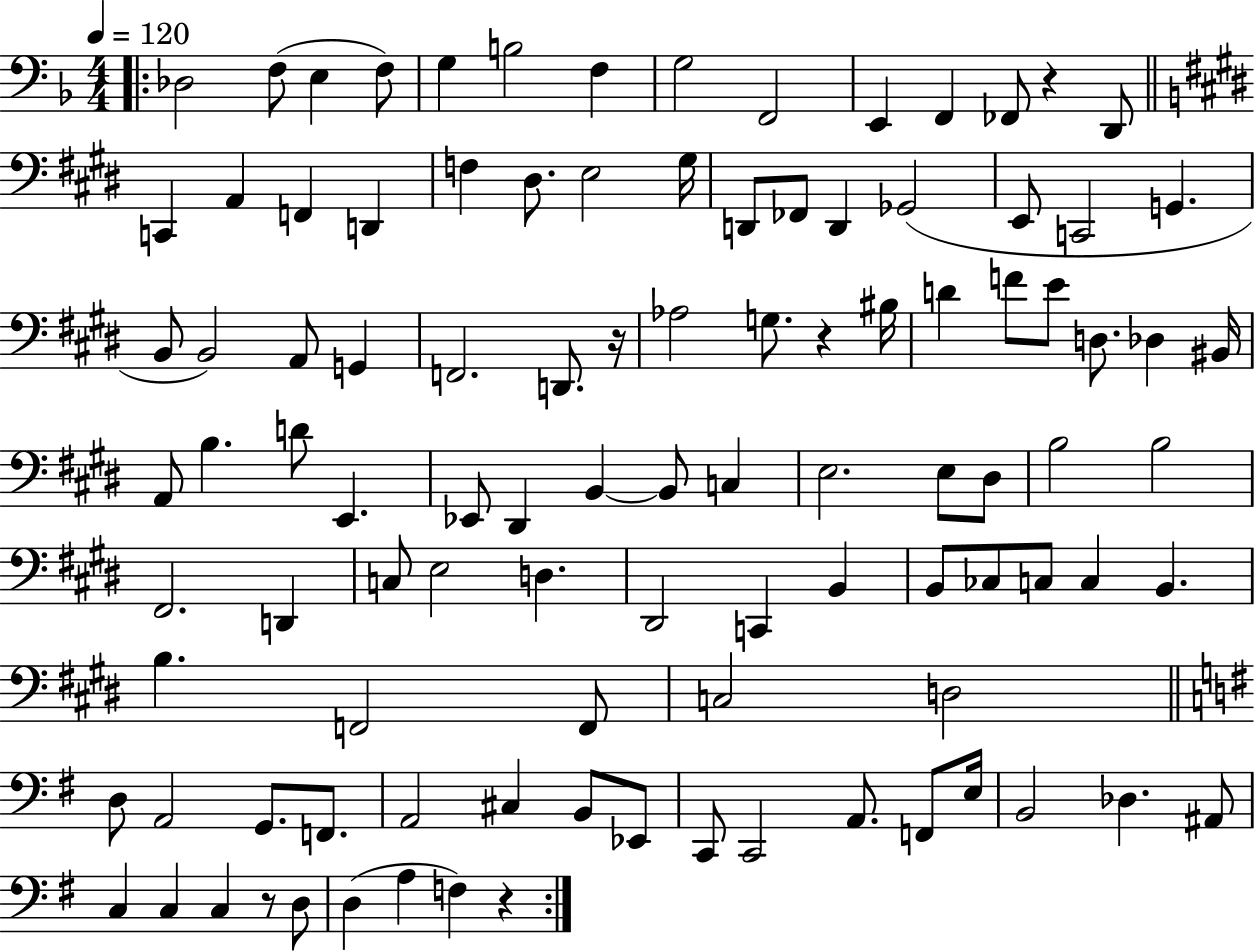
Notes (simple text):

Db3/h F3/e E3/q F3/e G3/q B3/h F3/q G3/h F2/h E2/q F2/q Fb2/e R/q D2/e C2/q A2/q F2/q D2/q F3/q D#3/e. E3/h G#3/s D2/e Fb2/e D2/q Gb2/h E2/e C2/h G2/q. B2/e B2/h A2/e G2/q F2/h. D2/e. R/s Ab3/h G3/e. R/q B#3/s D4/q F4/e E4/e D3/e. Db3/q B#2/s A2/e B3/q. D4/e E2/q. Eb2/e D#2/q B2/q B2/e C3/q E3/h. E3/e D#3/e B3/h B3/h F#2/h. D2/q C3/e E3/h D3/q. D#2/h C2/q B2/q B2/e Cb3/e C3/e C3/q B2/q. B3/q. F2/h F2/e C3/h D3/h D3/e A2/h G2/e. F2/e. A2/h C#3/q B2/e Eb2/e C2/e C2/h A2/e. F2/e E3/s B2/h Db3/q. A#2/e C3/q C3/q C3/q R/e D3/e D3/q A3/q F3/q R/q